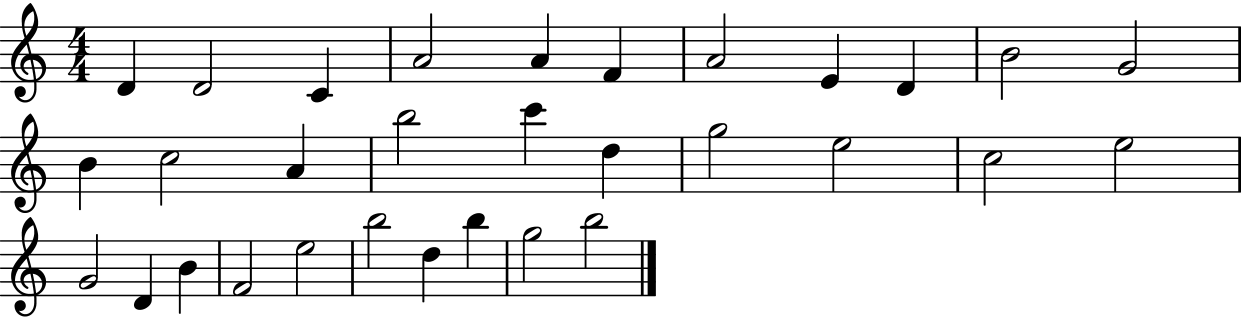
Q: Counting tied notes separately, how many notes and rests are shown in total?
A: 31